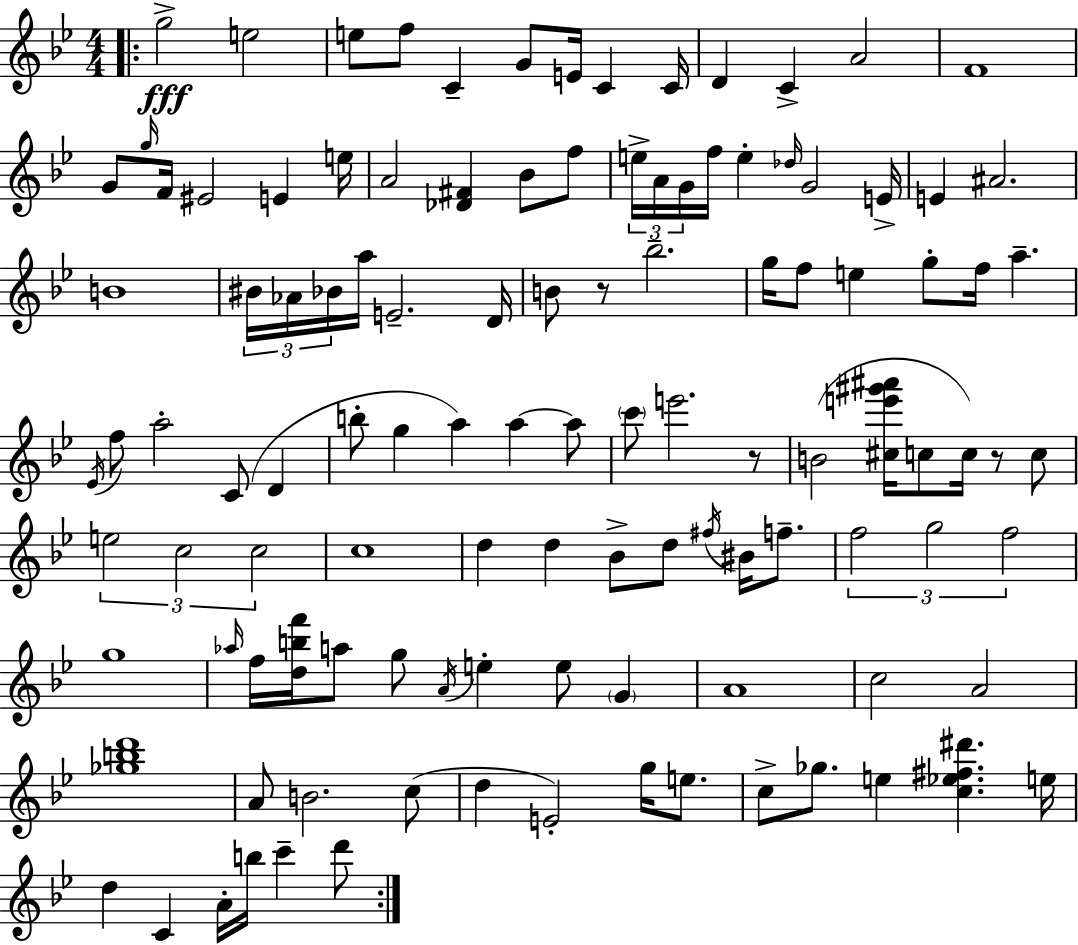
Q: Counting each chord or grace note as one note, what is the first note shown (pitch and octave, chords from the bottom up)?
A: G5